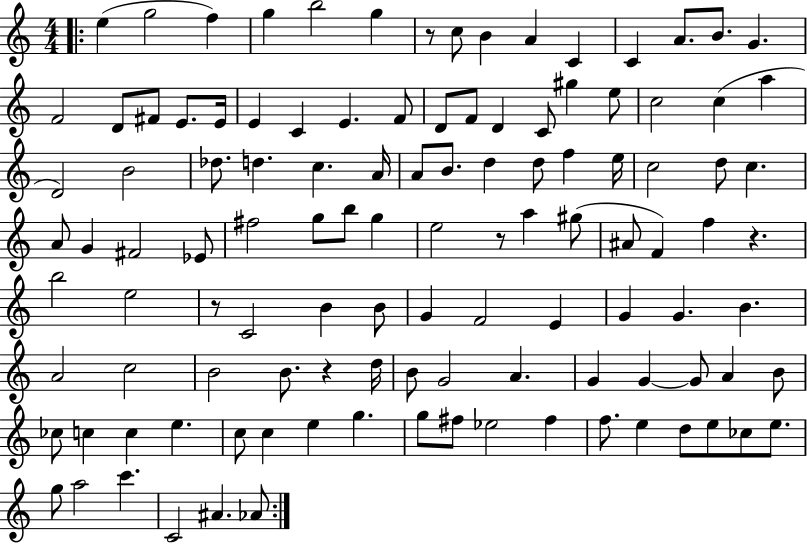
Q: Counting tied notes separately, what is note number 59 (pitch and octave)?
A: A#4